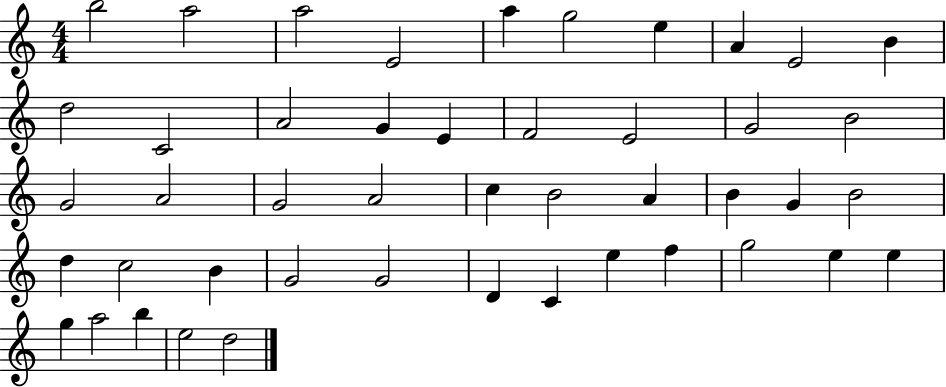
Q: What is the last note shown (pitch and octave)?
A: D5